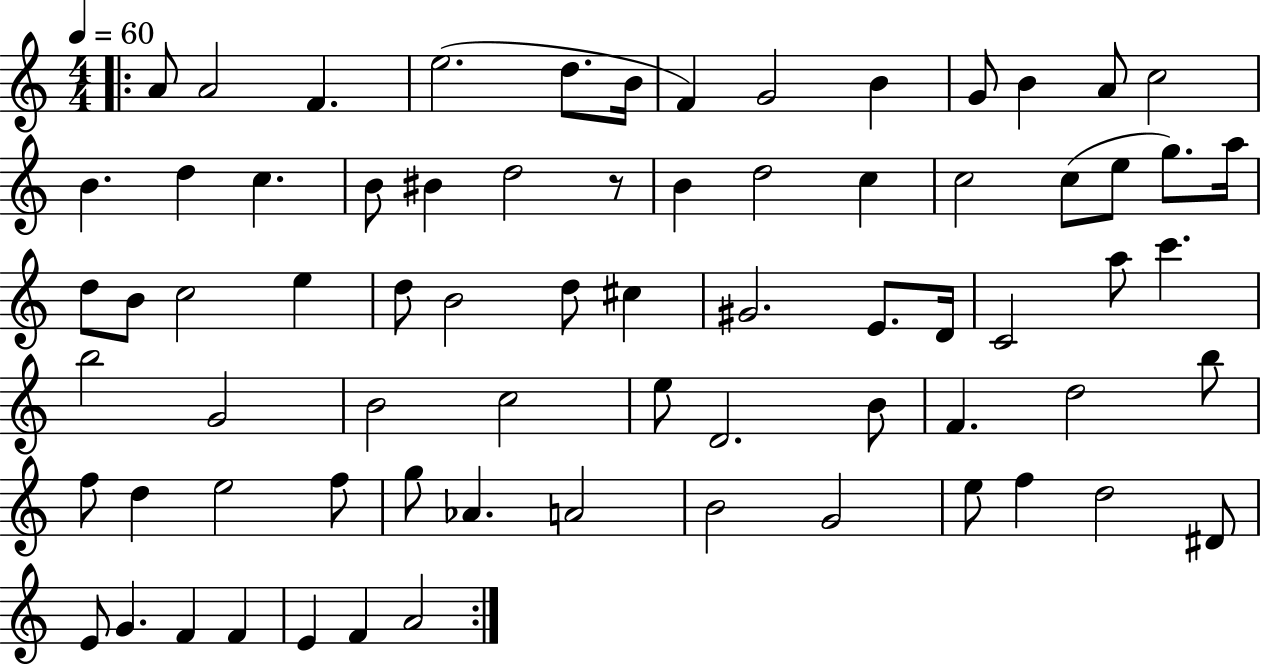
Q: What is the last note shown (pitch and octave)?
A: A4